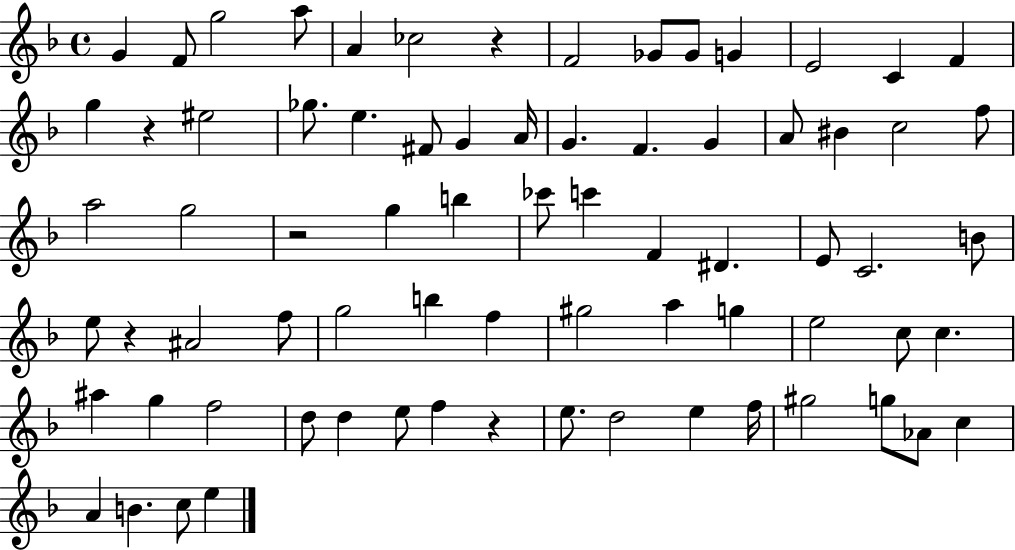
G4/q F4/e G5/h A5/e A4/q Cb5/h R/q F4/h Gb4/e Gb4/e G4/q E4/h C4/q F4/q G5/q R/q E#5/h Gb5/e. E5/q. F#4/e G4/q A4/s G4/q. F4/q. G4/q A4/e B#4/q C5/h F5/e A5/h G5/h R/h G5/q B5/q Cb6/e C6/q F4/q D#4/q. E4/e C4/h. B4/e E5/e R/q A#4/h F5/e G5/h B5/q F5/q G#5/h A5/q G5/q E5/h C5/e C5/q. A#5/q G5/q F5/h D5/e D5/q E5/e F5/q R/q E5/e. D5/h E5/q F5/s G#5/h G5/e Ab4/e C5/q A4/q B4/q. C5/e E5/q